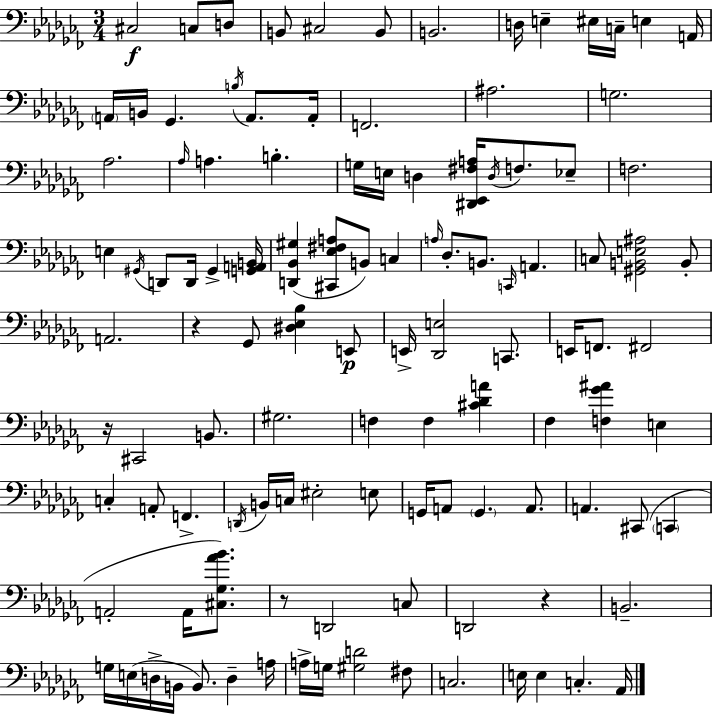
X:1
T:
M:3/4
L:1/8
K:Abm clef=bass
!f!^C,4 =C, =D, | =B,, ^C,4 =B,, | =B,,6 | =D,/2 !tenuto!=E,2 ^E,/2 !tenuto!=C,/2 =E,2 =A,,/2 |
=A,,/2 =B,,/2 G,,3 {/=B,/2} =A,,3/2 .=A,,/2 | =F,,6 | ^A,6 | =G,6 |
A,6 | {A,/2} =A,3 .=B,3 | =G,/2 =E,/2 =D,2 [^D,,_E,,^F,=A,]/2 {/=D,/2} =F,3/2 !tenuto!_E, | =F,6 |
=E,2 {/^G,,/2} =D,, =D,,/2 !accent!^G,,2 [=G,,=A,,=B,,]/2 | ([=D,,B,,^G,]2 [^C,,E,^F,=A,] =B,,) =C,2 | {=A,/2} .D,3/2 =B,,3/2 {=C,,/2} =A,,3 | =C, [^G,,=B,,=E,^A,]4 .=B,, |
=A,,6 | z2 G,, [^D,E,B,]2 !p!=E,, | !accent!=E,,/2 [D,,=E,]4 =C,,3/2 | =E,,/2 =F,,3/2 ^F,,4 |
z/2 ^C,,4 =B,,3/2 | ^G,6 | =F,2 =F,2 [^CD=A]2 | F,2 [=F,G^A]2 =E,2 |
.=C,2 .=A,, !accent!=F,,3 | {/=D,,/2} =B,,/2 =C,/2 .^E,4 =E, | =G,,/2 =A,, =G,,3 =A,,3/2 | =A,,3 (^C,, =C,,2 |
.=A,,4 =A,,/2 [^C,G,_AB]3/2) | z =D,,4 =C, | =D,,4 z2 | !tenuto!=B,,6 |
=G,/2 (=E,/2 !accent!=D,/2 =B,,/2 =B,,3/2) !tenuto!=D,2 =A,/2 | !accent!=A,/2 =G,/2 [^G,=D]4 ^F, | =C,6 | =E,/2 =E,2 .=C,3 A,,/2 |]